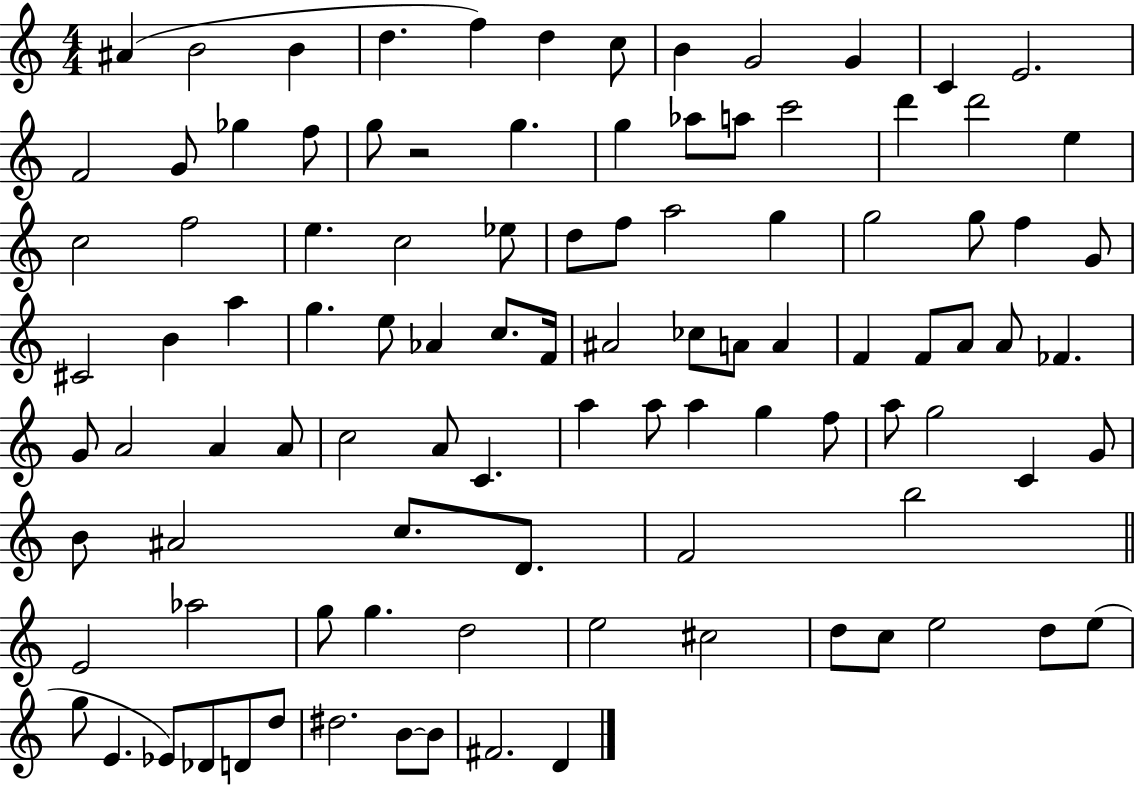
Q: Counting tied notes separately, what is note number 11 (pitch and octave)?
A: C4